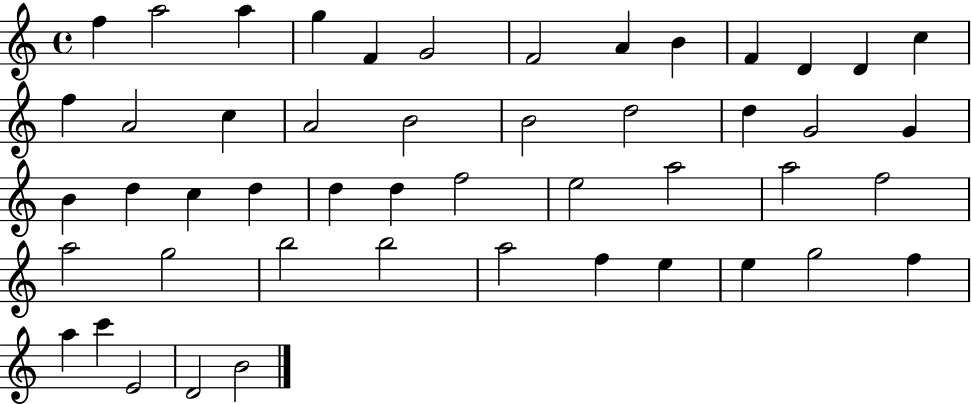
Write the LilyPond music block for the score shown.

{
  \clef treble
  \time 4/4
  \defaultTimeSignature
  \key c \major
  f''4 a''2 a''4 | g''4 f'4 g'2 | f'2 a'4 b'4 | f'4 d'4 d'4 c''4 | \break f''4 a'2 c''4 | a'2 b'2 | b'2 d''2 | d''4 g'2 g'4 | \break b'4 d''4 c''4 d''4 | d''4 d''4 f''2 | e''2 a''2 | a''2 f''2 | \break a''2 g''2 | b''2 b''2 | a''2 f''4 e''4 | e''4 g''2 f''4 | \break a''4 c'''4 e'2 | d'2 b'2 | \bar "|."
}